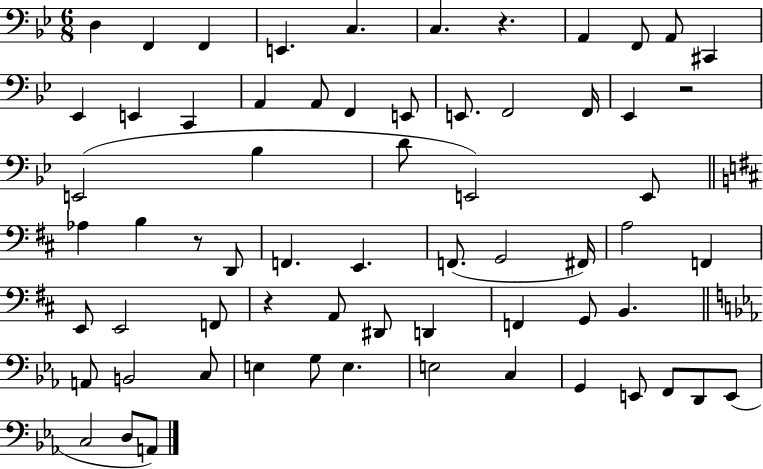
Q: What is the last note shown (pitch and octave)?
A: A2